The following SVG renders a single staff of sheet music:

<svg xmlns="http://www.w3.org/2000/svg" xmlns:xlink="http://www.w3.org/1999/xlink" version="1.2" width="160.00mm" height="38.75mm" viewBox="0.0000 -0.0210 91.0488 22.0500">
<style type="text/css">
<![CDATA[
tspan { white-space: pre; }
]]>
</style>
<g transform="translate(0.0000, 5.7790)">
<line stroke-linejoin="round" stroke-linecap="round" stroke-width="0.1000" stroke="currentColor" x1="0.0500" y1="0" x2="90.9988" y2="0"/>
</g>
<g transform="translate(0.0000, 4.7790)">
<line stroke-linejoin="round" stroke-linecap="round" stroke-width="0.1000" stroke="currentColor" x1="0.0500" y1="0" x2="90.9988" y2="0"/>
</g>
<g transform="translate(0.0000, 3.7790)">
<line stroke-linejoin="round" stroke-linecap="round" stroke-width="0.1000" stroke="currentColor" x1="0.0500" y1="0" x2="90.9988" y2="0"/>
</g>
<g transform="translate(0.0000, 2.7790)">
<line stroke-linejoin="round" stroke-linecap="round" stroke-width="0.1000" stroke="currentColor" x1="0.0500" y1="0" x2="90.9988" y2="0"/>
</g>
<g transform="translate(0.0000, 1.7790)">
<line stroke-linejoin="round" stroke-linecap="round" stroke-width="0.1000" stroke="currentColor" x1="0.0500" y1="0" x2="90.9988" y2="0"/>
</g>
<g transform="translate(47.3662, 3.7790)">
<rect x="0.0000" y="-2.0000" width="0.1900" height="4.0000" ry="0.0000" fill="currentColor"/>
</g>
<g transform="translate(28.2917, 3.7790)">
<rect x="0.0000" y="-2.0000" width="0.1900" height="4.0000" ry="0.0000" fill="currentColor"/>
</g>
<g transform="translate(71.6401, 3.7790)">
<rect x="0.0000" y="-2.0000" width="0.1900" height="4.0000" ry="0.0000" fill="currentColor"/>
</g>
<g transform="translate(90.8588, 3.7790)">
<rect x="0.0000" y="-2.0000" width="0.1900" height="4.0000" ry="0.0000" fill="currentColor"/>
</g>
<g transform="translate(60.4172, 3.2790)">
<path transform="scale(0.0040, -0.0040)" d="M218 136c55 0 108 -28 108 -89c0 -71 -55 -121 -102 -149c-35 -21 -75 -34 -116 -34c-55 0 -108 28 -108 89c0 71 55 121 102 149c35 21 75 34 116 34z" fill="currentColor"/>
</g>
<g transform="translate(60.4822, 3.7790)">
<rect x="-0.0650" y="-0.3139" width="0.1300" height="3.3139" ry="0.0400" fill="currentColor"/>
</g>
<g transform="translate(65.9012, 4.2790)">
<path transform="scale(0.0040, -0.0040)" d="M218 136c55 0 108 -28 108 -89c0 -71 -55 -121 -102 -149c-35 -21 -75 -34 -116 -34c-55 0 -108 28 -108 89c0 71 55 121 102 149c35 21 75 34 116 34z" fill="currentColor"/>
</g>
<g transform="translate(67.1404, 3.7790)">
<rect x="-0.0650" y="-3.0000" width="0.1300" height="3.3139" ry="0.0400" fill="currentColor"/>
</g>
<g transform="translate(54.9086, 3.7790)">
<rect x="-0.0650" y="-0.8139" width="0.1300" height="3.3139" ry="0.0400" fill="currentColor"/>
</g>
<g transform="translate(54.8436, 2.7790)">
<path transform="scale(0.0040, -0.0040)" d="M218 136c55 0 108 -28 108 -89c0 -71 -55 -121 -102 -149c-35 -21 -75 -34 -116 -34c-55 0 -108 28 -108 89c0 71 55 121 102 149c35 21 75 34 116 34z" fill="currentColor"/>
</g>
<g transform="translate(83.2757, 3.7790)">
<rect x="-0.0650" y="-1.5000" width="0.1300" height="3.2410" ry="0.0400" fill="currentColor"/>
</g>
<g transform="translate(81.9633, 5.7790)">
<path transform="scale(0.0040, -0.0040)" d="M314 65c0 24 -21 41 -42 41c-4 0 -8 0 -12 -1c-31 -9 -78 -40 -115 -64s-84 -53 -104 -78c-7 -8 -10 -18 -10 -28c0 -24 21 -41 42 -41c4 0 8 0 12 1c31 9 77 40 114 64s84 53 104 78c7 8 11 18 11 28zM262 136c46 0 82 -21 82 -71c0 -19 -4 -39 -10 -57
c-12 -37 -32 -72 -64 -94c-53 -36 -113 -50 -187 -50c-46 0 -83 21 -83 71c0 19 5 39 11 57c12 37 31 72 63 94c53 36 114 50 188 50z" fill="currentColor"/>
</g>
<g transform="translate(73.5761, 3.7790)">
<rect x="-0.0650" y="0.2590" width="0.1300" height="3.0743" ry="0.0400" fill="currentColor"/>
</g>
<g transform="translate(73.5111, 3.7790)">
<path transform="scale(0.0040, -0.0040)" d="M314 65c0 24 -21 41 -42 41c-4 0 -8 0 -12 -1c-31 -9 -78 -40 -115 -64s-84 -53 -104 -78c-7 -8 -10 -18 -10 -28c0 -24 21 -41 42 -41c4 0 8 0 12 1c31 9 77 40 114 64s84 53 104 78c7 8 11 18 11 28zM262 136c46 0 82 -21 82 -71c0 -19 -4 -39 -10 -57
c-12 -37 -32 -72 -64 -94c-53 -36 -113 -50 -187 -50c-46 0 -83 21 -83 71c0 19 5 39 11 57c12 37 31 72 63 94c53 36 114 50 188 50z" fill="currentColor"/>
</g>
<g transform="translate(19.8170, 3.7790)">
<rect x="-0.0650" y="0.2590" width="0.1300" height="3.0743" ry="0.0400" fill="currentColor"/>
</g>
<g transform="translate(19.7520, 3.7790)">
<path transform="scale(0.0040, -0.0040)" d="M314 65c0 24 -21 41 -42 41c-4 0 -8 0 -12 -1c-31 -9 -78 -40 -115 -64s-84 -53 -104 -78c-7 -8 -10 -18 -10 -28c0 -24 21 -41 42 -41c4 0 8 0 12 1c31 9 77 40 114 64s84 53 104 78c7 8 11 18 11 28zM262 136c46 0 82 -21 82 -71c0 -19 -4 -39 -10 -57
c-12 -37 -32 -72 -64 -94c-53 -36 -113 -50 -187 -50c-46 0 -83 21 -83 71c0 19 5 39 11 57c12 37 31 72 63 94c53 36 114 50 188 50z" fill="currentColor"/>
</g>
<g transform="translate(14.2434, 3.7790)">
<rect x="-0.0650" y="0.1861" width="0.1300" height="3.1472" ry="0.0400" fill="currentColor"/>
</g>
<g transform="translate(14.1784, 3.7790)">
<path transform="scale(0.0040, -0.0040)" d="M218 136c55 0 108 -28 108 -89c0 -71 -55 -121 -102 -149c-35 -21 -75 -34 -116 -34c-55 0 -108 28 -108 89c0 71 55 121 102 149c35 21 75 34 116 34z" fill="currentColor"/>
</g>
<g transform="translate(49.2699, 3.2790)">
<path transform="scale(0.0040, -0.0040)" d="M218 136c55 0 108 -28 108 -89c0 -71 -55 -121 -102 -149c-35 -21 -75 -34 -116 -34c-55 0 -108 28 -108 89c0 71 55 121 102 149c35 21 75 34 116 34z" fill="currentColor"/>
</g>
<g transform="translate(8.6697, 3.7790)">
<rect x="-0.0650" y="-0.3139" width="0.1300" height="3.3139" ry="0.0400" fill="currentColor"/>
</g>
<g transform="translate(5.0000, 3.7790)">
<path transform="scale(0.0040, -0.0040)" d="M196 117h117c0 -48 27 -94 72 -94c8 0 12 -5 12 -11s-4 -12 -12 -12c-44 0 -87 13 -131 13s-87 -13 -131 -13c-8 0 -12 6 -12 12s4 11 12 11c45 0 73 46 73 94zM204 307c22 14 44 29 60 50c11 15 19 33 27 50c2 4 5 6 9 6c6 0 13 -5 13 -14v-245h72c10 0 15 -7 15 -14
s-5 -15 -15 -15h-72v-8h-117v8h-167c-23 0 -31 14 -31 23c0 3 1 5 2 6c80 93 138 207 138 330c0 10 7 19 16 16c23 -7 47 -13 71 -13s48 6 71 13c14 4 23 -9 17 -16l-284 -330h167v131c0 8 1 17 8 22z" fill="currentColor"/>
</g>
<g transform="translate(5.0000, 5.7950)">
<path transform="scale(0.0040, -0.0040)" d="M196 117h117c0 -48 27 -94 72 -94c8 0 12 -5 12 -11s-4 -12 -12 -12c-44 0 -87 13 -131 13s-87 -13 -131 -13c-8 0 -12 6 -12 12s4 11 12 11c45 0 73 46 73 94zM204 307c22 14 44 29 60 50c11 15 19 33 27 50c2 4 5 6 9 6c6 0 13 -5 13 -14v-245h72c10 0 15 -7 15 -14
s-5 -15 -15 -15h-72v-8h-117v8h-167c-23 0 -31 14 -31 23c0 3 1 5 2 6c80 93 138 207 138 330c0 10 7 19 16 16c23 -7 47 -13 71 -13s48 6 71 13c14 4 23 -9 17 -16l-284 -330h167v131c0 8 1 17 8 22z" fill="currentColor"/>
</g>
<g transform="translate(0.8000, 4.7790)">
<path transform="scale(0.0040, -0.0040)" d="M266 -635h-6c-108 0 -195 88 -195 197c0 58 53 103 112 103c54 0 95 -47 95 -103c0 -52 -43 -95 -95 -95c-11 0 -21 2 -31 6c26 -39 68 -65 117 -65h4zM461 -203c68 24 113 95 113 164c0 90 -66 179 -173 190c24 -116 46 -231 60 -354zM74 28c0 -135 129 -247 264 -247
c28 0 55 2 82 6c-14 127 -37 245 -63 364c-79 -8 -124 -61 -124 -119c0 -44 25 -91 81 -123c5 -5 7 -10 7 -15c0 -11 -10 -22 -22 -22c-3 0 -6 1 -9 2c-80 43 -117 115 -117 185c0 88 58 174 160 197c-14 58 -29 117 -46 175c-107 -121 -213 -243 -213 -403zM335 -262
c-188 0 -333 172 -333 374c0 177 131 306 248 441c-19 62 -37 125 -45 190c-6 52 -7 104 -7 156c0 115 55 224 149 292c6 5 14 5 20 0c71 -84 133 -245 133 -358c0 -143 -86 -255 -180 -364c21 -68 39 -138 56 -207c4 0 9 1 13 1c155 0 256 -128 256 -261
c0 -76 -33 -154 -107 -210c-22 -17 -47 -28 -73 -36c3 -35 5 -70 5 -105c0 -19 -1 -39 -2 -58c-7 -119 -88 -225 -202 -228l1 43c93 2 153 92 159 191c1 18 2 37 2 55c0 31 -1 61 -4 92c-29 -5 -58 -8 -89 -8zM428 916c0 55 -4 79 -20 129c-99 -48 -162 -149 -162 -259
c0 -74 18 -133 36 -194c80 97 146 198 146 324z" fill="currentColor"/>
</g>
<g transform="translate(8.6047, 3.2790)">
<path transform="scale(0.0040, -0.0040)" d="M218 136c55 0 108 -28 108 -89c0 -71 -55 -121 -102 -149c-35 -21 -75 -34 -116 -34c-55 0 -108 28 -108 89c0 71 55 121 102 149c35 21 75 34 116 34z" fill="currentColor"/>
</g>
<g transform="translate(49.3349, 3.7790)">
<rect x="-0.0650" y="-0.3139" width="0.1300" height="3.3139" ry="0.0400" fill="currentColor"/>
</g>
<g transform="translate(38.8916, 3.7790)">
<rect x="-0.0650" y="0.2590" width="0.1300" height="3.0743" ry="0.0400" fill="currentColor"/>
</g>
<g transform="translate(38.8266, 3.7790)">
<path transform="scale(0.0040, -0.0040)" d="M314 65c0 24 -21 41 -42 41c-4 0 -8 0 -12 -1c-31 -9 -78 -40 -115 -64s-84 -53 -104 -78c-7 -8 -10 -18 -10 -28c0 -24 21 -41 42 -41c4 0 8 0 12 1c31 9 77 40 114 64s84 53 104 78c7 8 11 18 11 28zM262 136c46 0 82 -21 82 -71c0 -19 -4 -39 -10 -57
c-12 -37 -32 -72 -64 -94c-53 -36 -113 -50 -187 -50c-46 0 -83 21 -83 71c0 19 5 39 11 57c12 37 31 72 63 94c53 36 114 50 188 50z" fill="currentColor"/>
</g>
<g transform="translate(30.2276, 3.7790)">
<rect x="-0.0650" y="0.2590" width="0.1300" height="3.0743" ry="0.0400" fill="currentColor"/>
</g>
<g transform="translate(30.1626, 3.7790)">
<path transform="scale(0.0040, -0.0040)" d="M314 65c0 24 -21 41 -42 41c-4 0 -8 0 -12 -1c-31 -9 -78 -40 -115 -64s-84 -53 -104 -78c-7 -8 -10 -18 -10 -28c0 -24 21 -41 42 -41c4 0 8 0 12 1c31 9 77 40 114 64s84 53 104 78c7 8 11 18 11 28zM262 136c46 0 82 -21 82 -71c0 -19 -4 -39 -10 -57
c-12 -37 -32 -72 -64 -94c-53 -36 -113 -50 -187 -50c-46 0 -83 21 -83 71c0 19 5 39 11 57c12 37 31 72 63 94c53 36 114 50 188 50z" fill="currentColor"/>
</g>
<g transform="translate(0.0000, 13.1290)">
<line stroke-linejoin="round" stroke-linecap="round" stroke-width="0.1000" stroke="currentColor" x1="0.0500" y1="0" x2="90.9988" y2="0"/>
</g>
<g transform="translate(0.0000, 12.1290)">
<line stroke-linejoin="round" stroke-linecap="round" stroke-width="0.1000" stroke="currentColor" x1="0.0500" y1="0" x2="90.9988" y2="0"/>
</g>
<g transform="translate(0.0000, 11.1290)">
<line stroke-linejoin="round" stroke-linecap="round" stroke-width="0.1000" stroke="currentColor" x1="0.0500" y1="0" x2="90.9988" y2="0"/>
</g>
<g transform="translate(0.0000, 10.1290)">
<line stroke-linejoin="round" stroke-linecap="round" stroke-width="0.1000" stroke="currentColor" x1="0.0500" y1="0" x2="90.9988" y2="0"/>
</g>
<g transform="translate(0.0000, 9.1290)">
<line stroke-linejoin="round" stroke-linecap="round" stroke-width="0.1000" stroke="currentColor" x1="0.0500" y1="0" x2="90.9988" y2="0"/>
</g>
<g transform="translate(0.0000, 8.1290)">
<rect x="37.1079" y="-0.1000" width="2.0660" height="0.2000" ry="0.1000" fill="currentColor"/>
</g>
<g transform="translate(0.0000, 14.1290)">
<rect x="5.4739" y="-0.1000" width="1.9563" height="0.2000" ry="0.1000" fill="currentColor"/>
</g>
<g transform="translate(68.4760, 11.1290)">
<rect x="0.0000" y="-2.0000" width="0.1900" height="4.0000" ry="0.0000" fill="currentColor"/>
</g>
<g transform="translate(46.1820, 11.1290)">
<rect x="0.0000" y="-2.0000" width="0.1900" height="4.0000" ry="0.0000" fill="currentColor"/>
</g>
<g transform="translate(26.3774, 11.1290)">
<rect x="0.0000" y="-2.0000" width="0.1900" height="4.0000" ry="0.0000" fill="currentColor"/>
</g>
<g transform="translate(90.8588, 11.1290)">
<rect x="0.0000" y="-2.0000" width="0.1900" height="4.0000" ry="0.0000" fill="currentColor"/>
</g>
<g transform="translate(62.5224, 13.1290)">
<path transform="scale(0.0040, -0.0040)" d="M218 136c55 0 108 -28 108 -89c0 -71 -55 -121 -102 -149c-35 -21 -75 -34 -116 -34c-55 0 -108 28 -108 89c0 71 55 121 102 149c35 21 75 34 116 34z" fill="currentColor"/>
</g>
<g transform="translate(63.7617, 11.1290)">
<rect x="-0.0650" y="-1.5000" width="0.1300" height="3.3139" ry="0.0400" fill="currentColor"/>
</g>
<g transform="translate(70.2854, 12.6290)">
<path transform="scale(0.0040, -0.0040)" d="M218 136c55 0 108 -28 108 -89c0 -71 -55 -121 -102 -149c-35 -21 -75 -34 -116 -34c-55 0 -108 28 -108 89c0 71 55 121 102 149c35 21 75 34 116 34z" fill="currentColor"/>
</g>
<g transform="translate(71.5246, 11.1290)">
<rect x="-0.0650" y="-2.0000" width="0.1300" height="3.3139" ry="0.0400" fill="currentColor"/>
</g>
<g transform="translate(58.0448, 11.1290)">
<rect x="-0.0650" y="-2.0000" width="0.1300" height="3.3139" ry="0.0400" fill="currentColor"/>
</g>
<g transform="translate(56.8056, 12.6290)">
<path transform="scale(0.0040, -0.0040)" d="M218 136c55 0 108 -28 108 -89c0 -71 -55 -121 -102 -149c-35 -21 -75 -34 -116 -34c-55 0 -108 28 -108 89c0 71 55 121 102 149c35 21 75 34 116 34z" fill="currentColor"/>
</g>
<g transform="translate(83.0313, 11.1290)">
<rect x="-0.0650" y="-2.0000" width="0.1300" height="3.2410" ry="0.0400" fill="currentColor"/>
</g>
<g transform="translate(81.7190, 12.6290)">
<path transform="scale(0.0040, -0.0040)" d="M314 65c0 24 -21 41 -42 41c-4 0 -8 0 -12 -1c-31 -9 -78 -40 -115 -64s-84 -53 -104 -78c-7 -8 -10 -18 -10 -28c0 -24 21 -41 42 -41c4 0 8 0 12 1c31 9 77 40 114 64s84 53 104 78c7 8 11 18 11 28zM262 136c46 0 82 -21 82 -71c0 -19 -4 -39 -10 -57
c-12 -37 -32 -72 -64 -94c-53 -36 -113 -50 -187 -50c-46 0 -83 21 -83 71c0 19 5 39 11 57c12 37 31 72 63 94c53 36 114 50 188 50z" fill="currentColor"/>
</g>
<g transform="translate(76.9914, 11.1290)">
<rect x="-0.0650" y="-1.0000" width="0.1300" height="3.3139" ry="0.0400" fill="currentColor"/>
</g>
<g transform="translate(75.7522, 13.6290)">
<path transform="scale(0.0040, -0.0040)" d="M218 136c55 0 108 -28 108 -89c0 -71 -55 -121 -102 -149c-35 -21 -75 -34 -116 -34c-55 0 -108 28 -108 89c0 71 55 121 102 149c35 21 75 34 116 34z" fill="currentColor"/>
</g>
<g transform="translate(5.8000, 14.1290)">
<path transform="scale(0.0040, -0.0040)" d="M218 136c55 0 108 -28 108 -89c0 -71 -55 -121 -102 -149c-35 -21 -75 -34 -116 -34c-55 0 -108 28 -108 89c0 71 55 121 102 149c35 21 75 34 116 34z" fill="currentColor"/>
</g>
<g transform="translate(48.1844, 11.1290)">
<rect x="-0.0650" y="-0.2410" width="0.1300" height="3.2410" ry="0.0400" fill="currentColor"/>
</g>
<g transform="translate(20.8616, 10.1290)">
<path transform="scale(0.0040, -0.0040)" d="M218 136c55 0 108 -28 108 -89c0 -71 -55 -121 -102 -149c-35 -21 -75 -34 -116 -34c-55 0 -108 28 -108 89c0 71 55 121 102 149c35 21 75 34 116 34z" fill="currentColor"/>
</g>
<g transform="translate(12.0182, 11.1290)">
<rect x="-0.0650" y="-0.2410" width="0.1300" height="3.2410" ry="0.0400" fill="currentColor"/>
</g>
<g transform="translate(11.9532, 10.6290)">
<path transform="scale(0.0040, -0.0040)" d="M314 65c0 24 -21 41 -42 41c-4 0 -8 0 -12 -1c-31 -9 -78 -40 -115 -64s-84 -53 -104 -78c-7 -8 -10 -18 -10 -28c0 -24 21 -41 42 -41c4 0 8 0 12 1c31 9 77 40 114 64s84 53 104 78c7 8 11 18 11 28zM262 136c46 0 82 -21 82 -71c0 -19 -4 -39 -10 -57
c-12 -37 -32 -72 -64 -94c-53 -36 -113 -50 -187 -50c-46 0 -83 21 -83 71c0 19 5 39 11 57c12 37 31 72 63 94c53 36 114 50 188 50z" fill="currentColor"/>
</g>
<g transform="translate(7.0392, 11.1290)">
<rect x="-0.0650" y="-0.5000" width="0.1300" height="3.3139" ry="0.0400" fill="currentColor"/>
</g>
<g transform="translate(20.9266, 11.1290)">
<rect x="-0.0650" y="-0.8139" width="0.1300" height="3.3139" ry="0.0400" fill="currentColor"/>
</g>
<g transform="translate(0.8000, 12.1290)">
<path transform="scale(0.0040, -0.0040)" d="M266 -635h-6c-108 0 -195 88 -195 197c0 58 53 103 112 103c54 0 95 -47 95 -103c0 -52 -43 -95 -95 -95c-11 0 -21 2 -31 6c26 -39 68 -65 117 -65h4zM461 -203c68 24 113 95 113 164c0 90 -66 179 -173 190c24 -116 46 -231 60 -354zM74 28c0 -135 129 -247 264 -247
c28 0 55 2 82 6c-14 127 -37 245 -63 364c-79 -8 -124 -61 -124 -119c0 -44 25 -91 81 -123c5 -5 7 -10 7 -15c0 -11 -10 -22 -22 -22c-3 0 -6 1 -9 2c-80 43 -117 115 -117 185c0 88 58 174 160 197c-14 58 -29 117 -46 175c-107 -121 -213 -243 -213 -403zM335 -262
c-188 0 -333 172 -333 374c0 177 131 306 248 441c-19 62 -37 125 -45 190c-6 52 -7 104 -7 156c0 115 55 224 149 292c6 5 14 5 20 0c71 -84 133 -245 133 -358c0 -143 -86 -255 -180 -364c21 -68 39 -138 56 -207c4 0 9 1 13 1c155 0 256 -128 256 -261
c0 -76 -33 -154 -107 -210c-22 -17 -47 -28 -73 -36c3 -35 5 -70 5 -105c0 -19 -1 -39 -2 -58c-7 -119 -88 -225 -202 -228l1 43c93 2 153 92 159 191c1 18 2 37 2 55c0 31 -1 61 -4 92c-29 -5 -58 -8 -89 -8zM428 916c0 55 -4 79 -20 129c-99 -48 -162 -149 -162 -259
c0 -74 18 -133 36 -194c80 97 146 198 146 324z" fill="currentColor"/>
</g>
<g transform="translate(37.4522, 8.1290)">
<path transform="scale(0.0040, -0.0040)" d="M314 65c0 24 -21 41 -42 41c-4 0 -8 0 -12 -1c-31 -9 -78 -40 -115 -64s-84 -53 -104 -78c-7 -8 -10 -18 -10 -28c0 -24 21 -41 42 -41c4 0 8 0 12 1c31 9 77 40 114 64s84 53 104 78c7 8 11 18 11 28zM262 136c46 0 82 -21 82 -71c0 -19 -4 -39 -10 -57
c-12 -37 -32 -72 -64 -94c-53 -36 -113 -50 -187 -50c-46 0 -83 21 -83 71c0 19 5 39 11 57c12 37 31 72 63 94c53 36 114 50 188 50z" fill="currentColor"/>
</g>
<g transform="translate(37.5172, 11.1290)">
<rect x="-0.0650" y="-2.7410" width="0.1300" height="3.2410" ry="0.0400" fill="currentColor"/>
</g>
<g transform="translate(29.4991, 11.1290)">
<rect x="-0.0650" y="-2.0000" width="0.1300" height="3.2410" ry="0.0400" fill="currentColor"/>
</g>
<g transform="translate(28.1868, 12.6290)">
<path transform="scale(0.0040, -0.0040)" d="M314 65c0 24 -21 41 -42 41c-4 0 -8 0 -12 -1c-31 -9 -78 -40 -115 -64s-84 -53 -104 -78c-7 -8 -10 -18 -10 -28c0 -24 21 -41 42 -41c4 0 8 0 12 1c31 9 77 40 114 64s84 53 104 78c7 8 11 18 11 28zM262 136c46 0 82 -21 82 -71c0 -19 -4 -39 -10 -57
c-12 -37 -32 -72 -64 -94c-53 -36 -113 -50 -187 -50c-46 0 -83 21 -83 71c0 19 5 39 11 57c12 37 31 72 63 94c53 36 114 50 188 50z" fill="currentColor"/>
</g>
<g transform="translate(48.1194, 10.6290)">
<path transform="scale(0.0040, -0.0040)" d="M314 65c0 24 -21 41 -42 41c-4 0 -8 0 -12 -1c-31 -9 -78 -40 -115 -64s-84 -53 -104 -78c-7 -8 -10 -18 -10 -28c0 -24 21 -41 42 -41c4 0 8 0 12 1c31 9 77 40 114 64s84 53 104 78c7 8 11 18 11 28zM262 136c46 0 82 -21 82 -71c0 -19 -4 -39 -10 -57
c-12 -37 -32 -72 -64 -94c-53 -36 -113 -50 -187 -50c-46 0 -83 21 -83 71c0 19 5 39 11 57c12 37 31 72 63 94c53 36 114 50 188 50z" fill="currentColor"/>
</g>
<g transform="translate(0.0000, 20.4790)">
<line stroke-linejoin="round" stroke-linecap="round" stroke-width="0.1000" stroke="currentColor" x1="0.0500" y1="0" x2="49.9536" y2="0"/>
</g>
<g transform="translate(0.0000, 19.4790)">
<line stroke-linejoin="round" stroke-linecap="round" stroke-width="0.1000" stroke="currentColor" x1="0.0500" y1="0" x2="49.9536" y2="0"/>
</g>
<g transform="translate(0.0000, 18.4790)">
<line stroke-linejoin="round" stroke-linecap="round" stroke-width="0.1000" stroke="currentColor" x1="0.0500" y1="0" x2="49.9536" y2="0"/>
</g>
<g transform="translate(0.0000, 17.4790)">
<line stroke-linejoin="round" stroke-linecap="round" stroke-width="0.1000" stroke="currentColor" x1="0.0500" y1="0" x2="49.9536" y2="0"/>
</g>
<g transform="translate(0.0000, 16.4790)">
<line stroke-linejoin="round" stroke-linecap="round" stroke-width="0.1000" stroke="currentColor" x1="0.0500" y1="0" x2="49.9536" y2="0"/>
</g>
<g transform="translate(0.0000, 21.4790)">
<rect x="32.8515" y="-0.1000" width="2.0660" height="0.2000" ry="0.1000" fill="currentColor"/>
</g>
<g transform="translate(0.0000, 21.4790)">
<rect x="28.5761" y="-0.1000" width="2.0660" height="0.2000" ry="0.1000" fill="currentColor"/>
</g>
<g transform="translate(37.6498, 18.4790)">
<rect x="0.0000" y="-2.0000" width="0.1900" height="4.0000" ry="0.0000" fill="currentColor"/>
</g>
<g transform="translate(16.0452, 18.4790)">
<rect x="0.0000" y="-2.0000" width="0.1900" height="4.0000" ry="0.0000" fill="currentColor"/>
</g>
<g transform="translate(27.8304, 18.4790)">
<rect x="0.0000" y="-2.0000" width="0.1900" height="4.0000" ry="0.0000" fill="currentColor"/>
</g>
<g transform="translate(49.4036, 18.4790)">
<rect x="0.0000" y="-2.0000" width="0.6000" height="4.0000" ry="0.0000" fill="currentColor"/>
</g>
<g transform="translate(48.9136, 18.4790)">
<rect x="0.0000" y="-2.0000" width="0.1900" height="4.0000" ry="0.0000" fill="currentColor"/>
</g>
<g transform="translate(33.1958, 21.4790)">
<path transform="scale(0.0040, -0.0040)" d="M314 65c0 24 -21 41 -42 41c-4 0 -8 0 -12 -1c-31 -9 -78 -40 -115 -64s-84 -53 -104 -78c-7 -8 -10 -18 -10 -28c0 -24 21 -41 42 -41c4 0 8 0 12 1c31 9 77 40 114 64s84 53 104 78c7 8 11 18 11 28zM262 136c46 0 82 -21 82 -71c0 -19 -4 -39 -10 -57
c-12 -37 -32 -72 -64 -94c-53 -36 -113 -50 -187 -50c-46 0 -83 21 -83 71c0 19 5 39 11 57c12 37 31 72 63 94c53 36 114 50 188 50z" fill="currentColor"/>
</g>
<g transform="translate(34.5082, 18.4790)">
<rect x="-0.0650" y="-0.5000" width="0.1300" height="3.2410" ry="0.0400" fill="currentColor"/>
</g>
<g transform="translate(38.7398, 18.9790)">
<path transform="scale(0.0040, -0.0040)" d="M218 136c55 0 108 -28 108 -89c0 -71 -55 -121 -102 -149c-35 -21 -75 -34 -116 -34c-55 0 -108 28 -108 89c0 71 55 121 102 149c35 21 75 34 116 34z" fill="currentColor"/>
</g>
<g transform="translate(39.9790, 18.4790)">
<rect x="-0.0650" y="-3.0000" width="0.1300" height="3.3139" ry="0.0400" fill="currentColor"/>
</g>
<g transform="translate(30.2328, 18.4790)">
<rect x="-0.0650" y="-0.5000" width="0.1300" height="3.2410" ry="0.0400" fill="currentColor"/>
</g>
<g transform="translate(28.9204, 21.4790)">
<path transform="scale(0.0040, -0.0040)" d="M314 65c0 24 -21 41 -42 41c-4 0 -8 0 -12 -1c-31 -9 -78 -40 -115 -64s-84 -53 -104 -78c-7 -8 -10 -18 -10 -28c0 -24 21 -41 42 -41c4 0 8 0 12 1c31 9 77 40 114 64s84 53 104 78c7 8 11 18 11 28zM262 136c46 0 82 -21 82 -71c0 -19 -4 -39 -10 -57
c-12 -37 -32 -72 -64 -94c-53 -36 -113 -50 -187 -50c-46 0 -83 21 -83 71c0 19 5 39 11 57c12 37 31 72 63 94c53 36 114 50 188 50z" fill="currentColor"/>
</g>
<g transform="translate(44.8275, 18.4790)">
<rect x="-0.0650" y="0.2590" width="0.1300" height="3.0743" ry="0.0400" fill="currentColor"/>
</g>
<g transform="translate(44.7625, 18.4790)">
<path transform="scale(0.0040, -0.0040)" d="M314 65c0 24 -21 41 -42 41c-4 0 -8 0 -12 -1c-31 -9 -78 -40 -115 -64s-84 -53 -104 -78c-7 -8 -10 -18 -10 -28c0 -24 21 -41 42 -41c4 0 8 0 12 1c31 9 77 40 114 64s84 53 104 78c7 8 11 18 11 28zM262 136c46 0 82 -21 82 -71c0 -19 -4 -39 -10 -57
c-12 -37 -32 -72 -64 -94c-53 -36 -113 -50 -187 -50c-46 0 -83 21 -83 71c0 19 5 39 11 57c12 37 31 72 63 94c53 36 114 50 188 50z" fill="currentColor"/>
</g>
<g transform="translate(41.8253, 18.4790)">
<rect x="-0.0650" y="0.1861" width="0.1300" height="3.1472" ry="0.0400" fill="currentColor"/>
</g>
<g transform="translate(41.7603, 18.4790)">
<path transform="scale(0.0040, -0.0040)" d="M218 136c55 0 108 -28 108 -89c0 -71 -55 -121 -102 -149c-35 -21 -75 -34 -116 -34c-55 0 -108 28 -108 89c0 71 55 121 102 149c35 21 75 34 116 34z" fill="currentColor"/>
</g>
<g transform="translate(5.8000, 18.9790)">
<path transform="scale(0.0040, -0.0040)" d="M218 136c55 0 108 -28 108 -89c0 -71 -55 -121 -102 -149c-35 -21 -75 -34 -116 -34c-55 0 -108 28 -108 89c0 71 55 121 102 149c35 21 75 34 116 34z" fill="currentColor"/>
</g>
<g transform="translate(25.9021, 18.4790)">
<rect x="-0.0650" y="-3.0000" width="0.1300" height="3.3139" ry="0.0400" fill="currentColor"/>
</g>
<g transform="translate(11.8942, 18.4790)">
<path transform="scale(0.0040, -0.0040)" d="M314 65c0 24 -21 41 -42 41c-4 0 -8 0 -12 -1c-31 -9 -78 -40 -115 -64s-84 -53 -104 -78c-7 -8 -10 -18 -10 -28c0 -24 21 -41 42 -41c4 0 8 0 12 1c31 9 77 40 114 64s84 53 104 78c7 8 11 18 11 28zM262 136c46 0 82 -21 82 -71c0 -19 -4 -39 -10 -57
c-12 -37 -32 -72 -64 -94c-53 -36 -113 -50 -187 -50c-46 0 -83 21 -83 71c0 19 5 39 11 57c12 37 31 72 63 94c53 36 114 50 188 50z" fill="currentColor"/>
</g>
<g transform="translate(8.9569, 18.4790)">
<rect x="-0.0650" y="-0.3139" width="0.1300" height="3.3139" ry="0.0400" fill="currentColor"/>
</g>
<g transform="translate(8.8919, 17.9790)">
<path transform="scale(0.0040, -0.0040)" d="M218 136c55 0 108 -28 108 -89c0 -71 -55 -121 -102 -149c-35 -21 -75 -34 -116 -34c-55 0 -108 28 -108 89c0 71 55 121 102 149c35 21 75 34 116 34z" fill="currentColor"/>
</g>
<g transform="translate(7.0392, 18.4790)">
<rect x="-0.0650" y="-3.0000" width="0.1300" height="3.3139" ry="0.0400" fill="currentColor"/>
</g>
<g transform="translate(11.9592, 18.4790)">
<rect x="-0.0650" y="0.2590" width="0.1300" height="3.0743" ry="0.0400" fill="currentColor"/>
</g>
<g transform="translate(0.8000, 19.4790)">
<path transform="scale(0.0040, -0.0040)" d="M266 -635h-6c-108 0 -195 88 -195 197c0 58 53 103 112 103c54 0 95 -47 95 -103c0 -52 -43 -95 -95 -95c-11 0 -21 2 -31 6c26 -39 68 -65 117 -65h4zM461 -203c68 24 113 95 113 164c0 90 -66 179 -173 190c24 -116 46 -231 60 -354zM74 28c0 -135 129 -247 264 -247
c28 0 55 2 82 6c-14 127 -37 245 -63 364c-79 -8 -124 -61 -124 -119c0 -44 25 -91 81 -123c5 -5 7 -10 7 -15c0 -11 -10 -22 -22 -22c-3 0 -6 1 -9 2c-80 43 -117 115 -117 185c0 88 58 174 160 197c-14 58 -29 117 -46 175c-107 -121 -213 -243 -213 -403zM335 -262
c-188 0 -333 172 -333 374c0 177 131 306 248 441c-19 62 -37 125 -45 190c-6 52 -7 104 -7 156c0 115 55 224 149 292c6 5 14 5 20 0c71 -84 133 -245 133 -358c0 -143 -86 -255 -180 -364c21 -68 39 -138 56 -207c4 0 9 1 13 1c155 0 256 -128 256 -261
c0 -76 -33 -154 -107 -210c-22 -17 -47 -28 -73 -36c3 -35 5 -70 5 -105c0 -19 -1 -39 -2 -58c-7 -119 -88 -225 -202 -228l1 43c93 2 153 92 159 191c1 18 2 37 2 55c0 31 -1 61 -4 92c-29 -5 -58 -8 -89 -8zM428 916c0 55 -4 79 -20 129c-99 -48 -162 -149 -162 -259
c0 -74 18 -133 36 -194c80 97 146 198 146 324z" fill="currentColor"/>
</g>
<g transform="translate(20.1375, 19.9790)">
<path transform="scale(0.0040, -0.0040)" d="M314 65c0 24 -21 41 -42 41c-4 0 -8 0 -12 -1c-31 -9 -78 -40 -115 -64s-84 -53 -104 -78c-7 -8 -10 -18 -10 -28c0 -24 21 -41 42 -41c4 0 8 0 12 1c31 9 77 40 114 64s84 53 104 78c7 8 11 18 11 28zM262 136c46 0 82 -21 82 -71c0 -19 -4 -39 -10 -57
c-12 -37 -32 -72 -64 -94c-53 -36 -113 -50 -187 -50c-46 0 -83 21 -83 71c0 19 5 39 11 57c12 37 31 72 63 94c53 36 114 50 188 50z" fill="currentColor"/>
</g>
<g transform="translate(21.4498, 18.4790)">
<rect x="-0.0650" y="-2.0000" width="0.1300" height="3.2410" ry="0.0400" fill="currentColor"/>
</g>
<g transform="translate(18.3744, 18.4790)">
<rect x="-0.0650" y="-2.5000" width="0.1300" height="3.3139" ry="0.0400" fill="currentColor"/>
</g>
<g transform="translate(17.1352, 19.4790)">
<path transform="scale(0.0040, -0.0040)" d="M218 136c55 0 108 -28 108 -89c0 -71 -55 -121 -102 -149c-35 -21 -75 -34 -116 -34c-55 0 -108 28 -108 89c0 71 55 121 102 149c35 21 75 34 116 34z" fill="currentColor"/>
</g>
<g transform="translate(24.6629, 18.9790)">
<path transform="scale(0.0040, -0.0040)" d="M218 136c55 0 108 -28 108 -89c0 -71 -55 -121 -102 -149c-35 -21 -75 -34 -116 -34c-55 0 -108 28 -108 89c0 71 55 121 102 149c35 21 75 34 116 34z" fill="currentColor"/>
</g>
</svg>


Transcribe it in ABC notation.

X:1
T:
M:4/4
L:1/8
K:C
c2 B2 B4 | B4 B4 | c2 d2 c2 A2 | B4 E4 |
C2 c4 d2 | F4 a4 | c4 F2 E2 | F2 D2 F4 |
A2 c2 B4 | G2 F4 A2 | C4 C4 | A2 B2 B4 |]